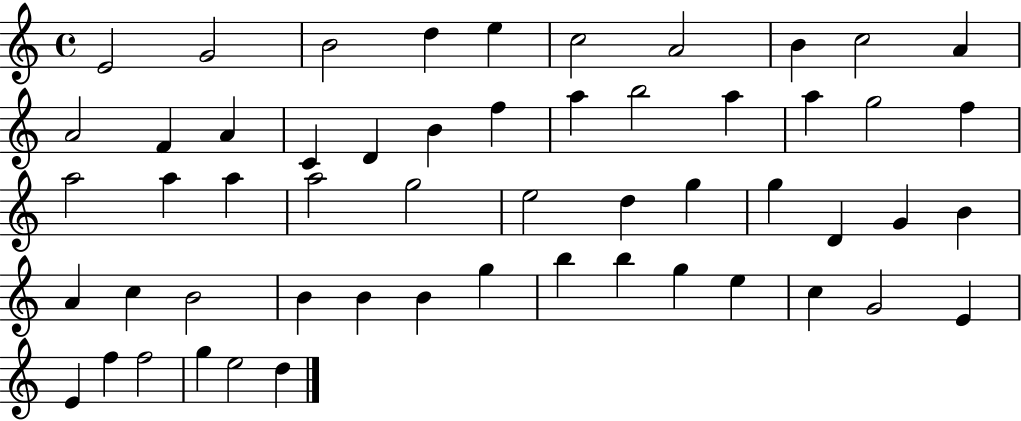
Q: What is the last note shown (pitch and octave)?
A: D5